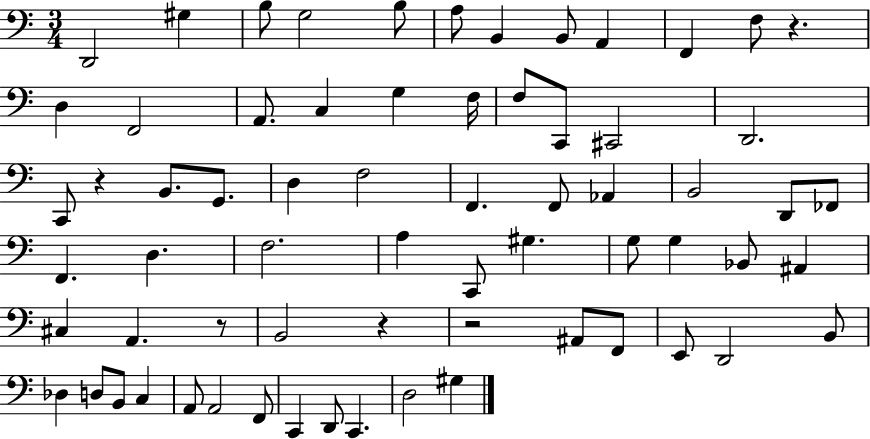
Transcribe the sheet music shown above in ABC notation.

X:1
T:
M:3/4
L:1/8
K:C clef=bass
D,,4 ^G,2 | B, G,4 B, | A, B,,2 B,, A,,2 | F,,2 F, z3 |
D,2 F,,4 | A,,3/2 C,2 G,2 F,/2 | F, C,, ^C,,4 | D,,6 |
C,, z2 B,,3/2 G,,3/2 | D,2 F,4 | F,,3 F,, _A,,2 | B,,4 D,, _F,, |
F,,3 D,3 | F,6 | A,2 C,, ^G,3 | G, G,2 _B,, ^A,,2 |
^C,2 A,,3 z | B,,4 z2 | z4 ^A,, F,, | E,, D,,4 B,, |
_D,2 =D, B,, C,2 | A,, A,,4 F,, | C,,2 D,, C,,3 | D,4 ^G,2 |]